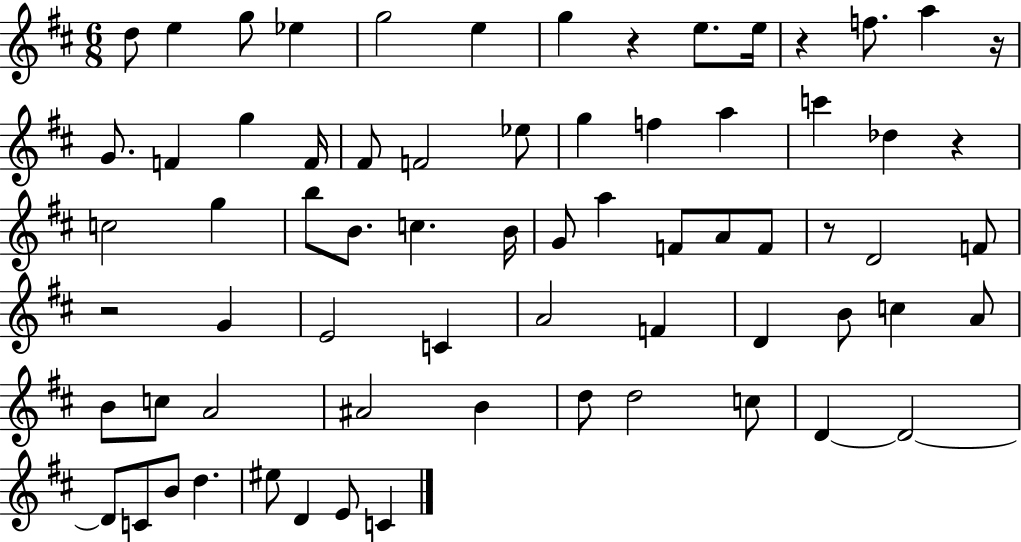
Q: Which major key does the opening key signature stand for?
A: D major